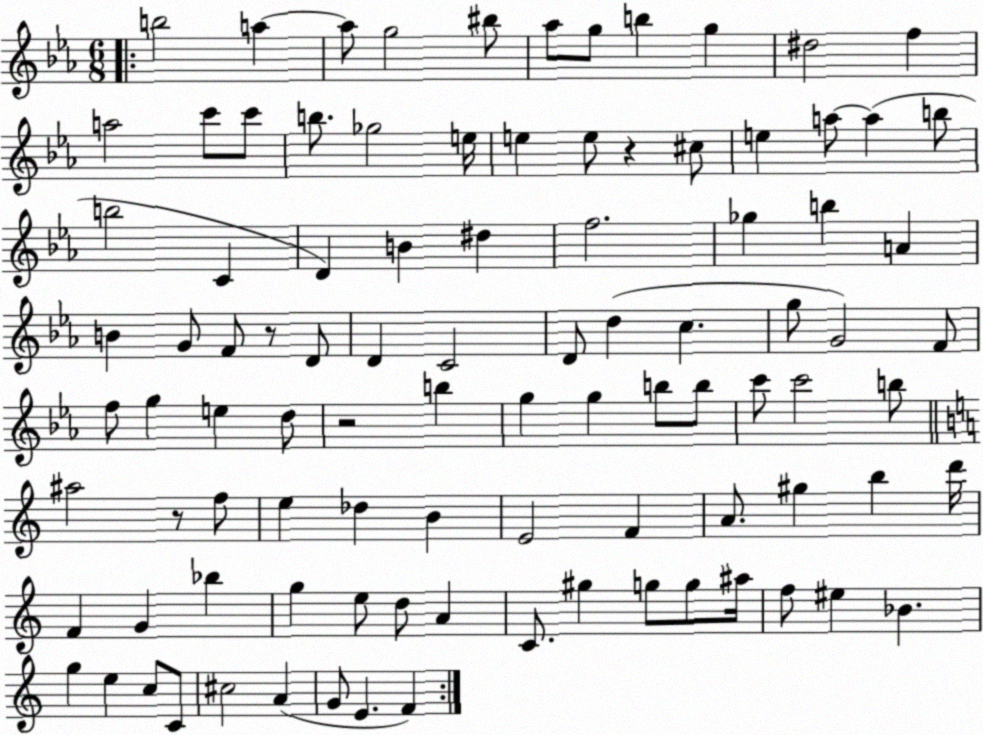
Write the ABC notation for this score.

X:1
T:
M:6/8
L:1/8
K:Eb
|: =b4 =a2- | =a g4 ^b | a g =b2 g2 | ^d4 f2 |
=a4 c' c' | =b3/2 _g4 =e/2 | =e2 =e z2 ^c | =e2 =a- (=a2 =b |
=b4 C2 | D2) =B2 ^d2 | f6 | _g2 =b2 =A2 |
=B2 G F z D | D2 C4 | D (d2 c3 | g G4) F |
f g2 =e2 d | z4 =b2 | g2 g2 =b =b | c' c'4 =b ||
K:C
^a4 z f | e2 _d2 B2 | E4 F2 | A3/2 ^g2 b2 d'/2 |
F2 G2 _b2 | g2 e d A2 | C3/2 ^g2 =g =g ^a/2 | f ^e2 _B3 |
g2 e2 c C | ^c4 (A2 | G E3 F2) :|